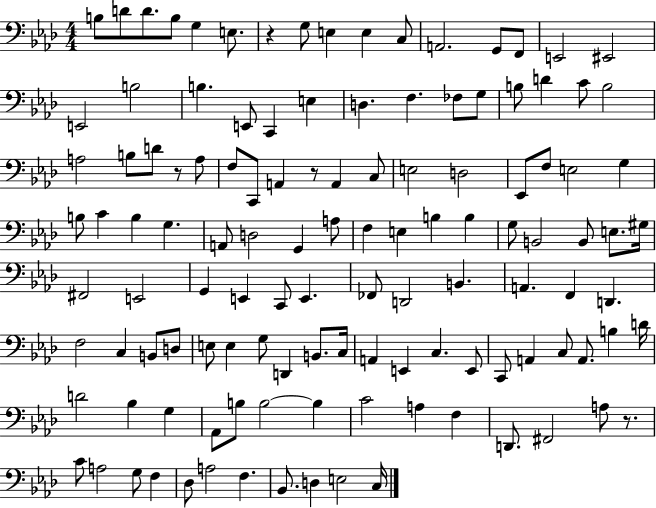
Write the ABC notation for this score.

X:1
T:
M:4/4
L:1/8
K:Ab clef=bass
=B, =D =D3/2 =B, G,2 =E,3/2 | z2 G, =E,2 =E,2 C, | =A,,6 G,, F,, | =E,,4 ^E,,4 |
=E,,4 =B,4 | =B,3 =E,, C,,2 =E,2 | =D,3 F,3 _F, G, | =B, =D2 C =B,4 |
=A,4 =B, =D z =A, | F, C,, =A,,2 z =A,,2 C, | =E,4 =D,4 | E,, F, =E,4 G,2 |
=B, C2 =B,2 G,3 | =A,, =D,4 G,,2 =A, | F,2 =E,2 =B,2 =B,2 | G, =B,,4 =B,, =E,3/2 ^G,/2 |
^F,,4 =E,,4 | G,,2 =E,,2 C,, =E,,3 | _F,, =D,,4 =B,,3 | =A,,3 F,,2 =D,,3 |
F,4 C,2 =B,, =D, | =E, =E,2 G, =D,,2 =B,,3/2 C,/2 | =A,,2 =E,,2 C,3 =E,, | C,, =A,,2 C, =A,,3/2 =B,2 =D/2 |
=D4 B,2 G,2 | A,, =B, =B,4- =B,2 | C4 =A,2 F,2 | =D,,3/2 ^F,,4 =A, z3/2 |
C =A,4 G, F,2 | D, =A,4 F,3 | B,,3/2 =D,2 =E,4 C,/2 |]